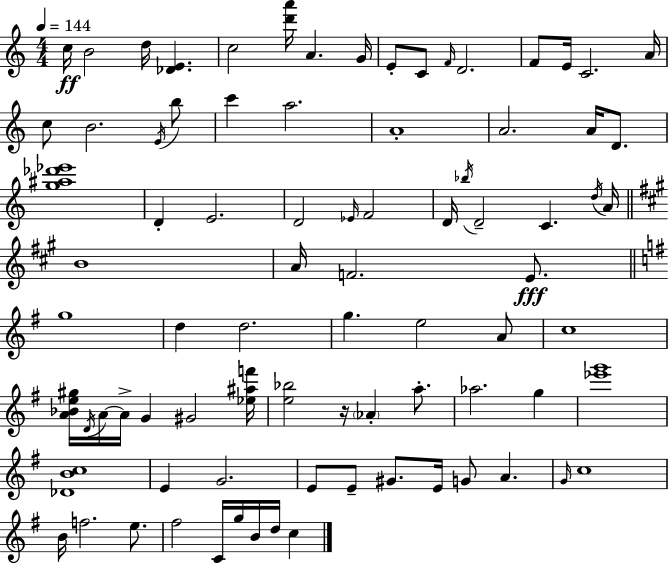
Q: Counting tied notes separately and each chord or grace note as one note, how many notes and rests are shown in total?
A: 83